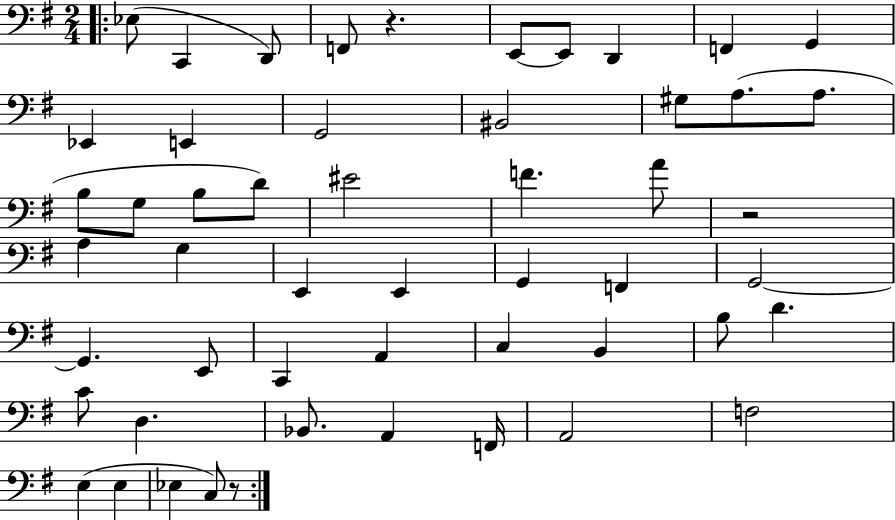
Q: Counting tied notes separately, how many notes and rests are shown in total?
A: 52